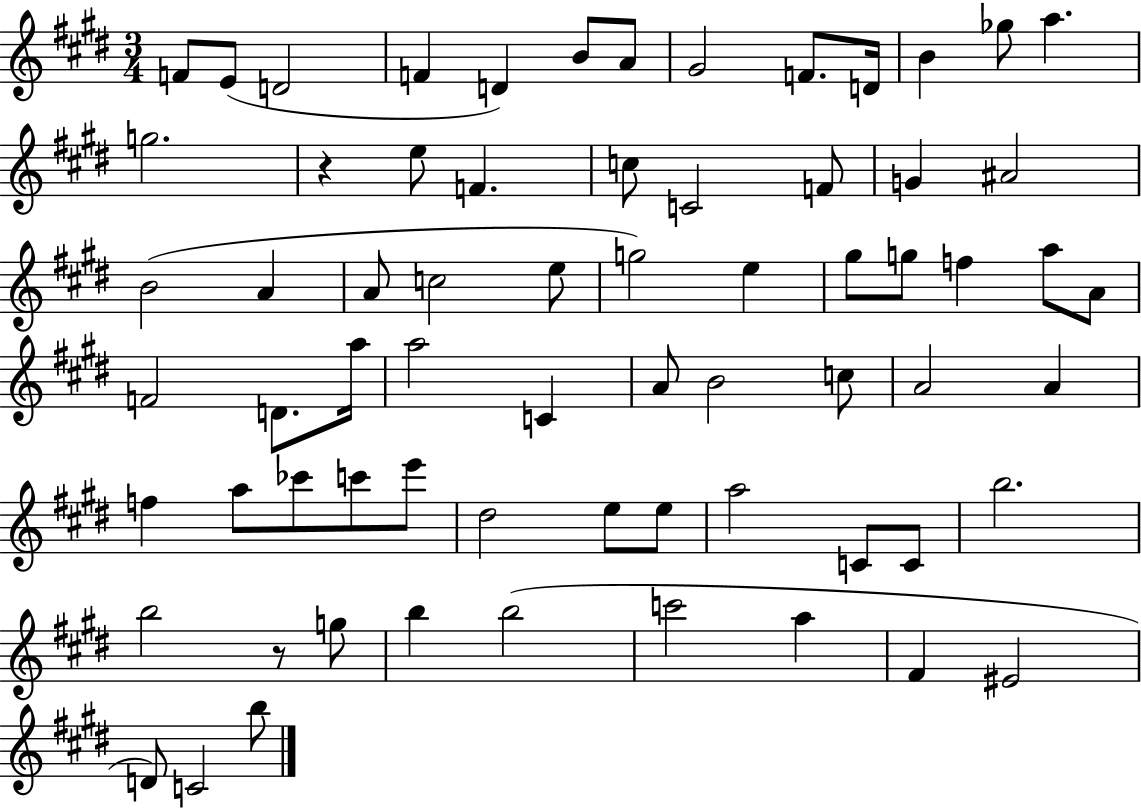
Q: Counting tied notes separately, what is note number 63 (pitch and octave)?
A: E#4